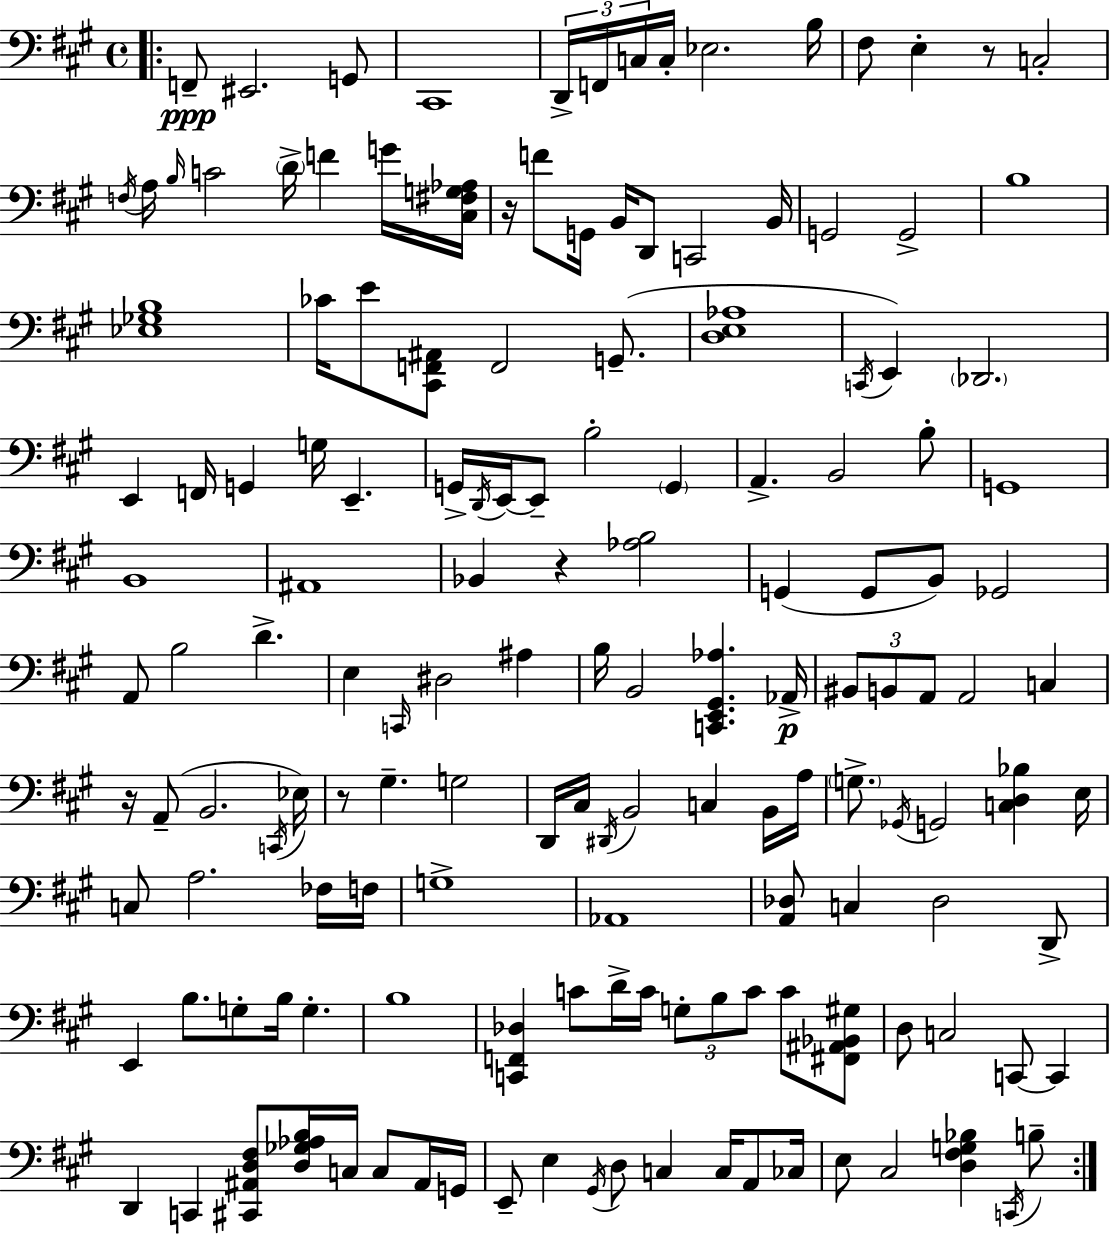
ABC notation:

X:1
T:
M:C
L:1/8
K:A clef=bass
|: !ppp!!tenuto!=F,, ^E,,6 =G,, | C,,8 | (3!accent!D,,/2 =F,,/2 =C,/2 .=C,/2 _E,6 B,/2 | F, .E,2 z .=C,4 |
{/=F,/2} A,/2 {B,/2} =C4 !accent!D/2 =F2 =G/2 [^C,^F,=G,_A,]/2 | z/2 =F =G,,/2 B,,/2 D,, =C,,4 B,,/2 | =G,,4 !accent!=G,,4 | B,8 |
[_E,_G,B,]8 | _C/2 E [^C,,=F,,^A,,] =F,,4 (!tenuto!=G,,3/2 | [D,E,_A,]8 | {/=C,,/2} E,,2) _D,,6 |
E,,2 =F,,/2 =G,,2 =G,/2 !tenuto!E,,3 | !accent!=G,,/2 {/D,,/2} E,,/2- !tenuto!E,, .B,4 =G,,2 | !accent!A,,3 B,,4 .B, | =G,,8 |
B,,8 | ^A,,8 | _B,,2 z2 [_A,=B,]4 | (=G,,2 =G,, B,,) _G,,4 |
A,, B,4 !accent!D3 | E,2 {=C,,/2} ^D,4 ^A,2 | B,/2 B,,4 [=C,,E,,G,,_A,]3 !p!!accent!_A,,/2 | (3^B,, =B,, A,, A,,4 =C,2 |
z/2 (!tenuto!A,, B,,6 {/=C,,/2} _E,/2) | z !tenuto!G,3 =G,4 | D,,/2 C,/2 {/^D,,/2} B,,4 =C,2 B,,/2 A,/2 | !accent!=G,3/2 {/_G,,/2} =G,,4 [=C,D,_B,]2 E,/2 |
=C, A,6 _F,/2 =F,/2 | !accent!=G,8 | _A,,8 | [A,,_D,] =C,2 _D,4 !accent!=D,, |
E,,2 B,3/2 .=G, B,/2 .=G,3 | B,8 | [=C,,=F,,_D,]2 =C !accent!=D/2 =C/2 (3.=G, B, =C =C [^F,,^A,,_B,,^G,] | D, =C,4 =C,,- =C,,2 |
D,,2 =C,,2 [^C,,^A,,D,F,] [D,_G,_A,B,]/2 =C,/2 =C, ^A,,/2 =G,,/2 | !tenuto!E,, E,2 {/G,,/2} D, =C,2 =C,/2 A,, _C,/2 | E, C,4 [D,F,=G,_B,]2 {/=C,,/2} !tenuto!=B, :|